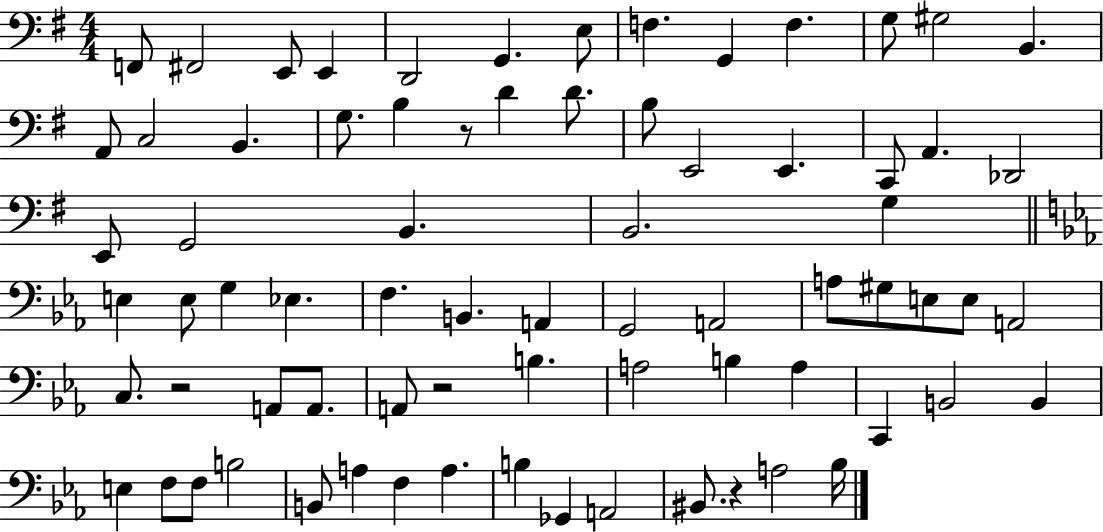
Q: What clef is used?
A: bass